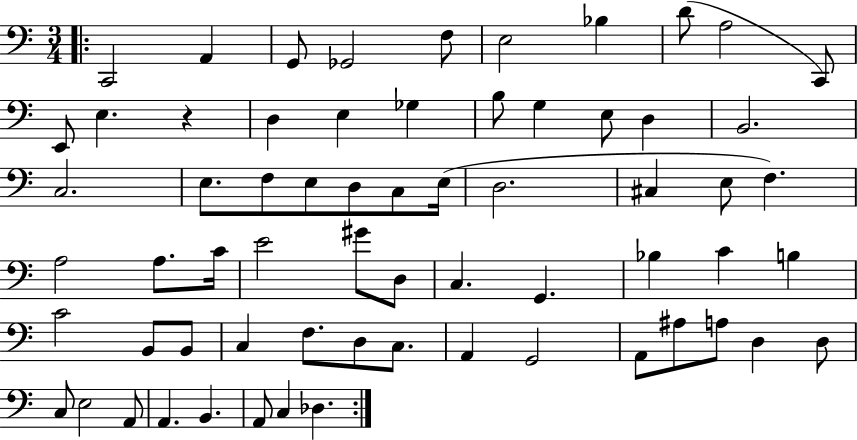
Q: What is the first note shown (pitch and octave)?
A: C2